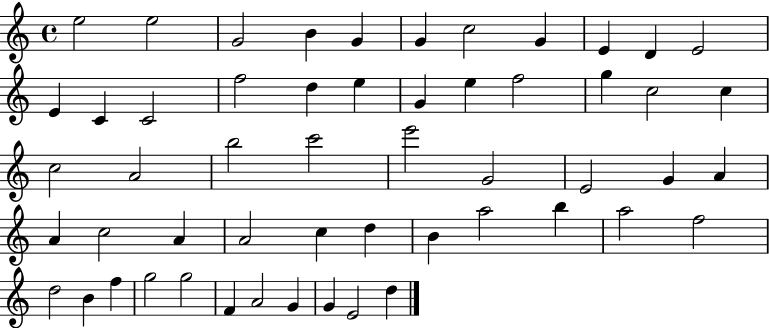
{
  \clef treble
  \time 4/4
  \defaultTimeSignature
  \key c \major
  e''2 e''2 | g'2 b'4 g'4 | g'4 c''2 g'4 | e'4 d'4 e'2 | \break e'4 c'4 c'2 | f''2 d''4 e''4 | g'4 e''4 f''2 | g''4 c''2 c''4 | \break c''2 a'2 | b''2 c'''2 | e'''2 g'2 | e'2 g'4 a'4 | \break a'4 c''2 a'4 | a'2 c''4 d''4 | b'4 a''2 b''4 | a''2 f''2 | \break d''2 b'4 f''4 | g''2 g''2 | f'4 a'2 g'4 | g'4 e'2 d''4 | \break \bar "|."
}